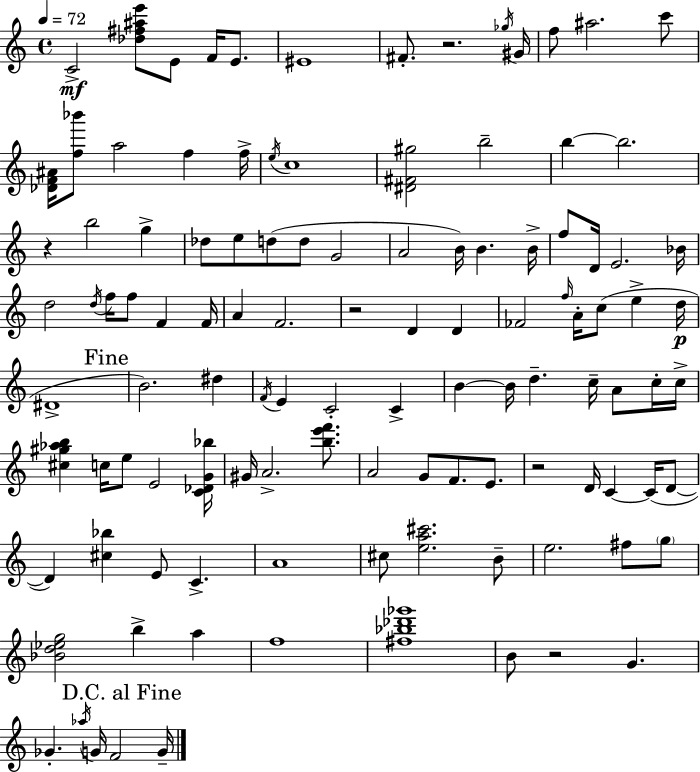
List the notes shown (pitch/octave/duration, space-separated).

C4/h [Db5,F#5,A#5,E6]/e E4/e F4/s E4/e. E#4/w F#4/e. R/h. {Gb5/s} G#4/s F5/e A#5/h. C6/e [Db4,F4,A#4]/s [F5,Bb6]/e A5/h F5/q F5/s {E5/s} C5/w [D#4,F#4,G#5]/h B5/h B5/q B5/h. R/q B5/h G5/q Db5/e E5/e D5/e D5/e G4/h A4/h B4/s B4/q. B4/s F5/e D4/s E4/h. Bb4/s D5/h {D5/s} F5/s F5/e F4/q F4/s A4/q F4/h. R/h D4/q D4/q Fb4/h {F5/s} A4/s C5/e E5/q D5/s D#4/w B4/h. D#5/q {F4/s} E4/q C4/h C4/q B4/q B4/s D5/q. C5/s A4/e C5/s C5/s [C#5,G#5,Ab5,B5]/q C5/s E5/e E4/h [C4,Db4,G4,Bb5]/s G#4/s A4/h. [B5,E6,F6]/e. A4/h G4/e F4/e. E4/e. R/h D4/s C4/q C4/s D4/e D4/q [C#5,Bb5]/q E4/e C4/q. A4/w C#5/e [E5,A5,C#6]/h. B4/e E5/h. F#5/e G5/e [Bb4,D5,Eb5,G5]/h B5/q A5/q F5/w [F#5,Bb5,Db6,Gb6]/w B4/e R/h G4/q. Gb4/q. {Ab5/s} G4/s F4/h G4/s